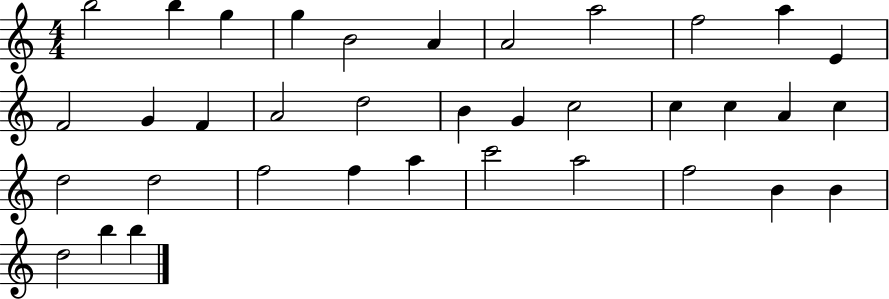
X:1
T:
M:4/4
L:1/8
K:C
b4 b2 g2 | g2 B4 A2 | A4 a4 | f4 a2 E2 |
F4 G2 F2 | A4 d4 | B2 G2 c4 | c2 c2 A2 c2 |
d4 d4 | f4 f2 a2 | c'4 a4 | f4 B2 B2 |
d4 b2 b2 |]